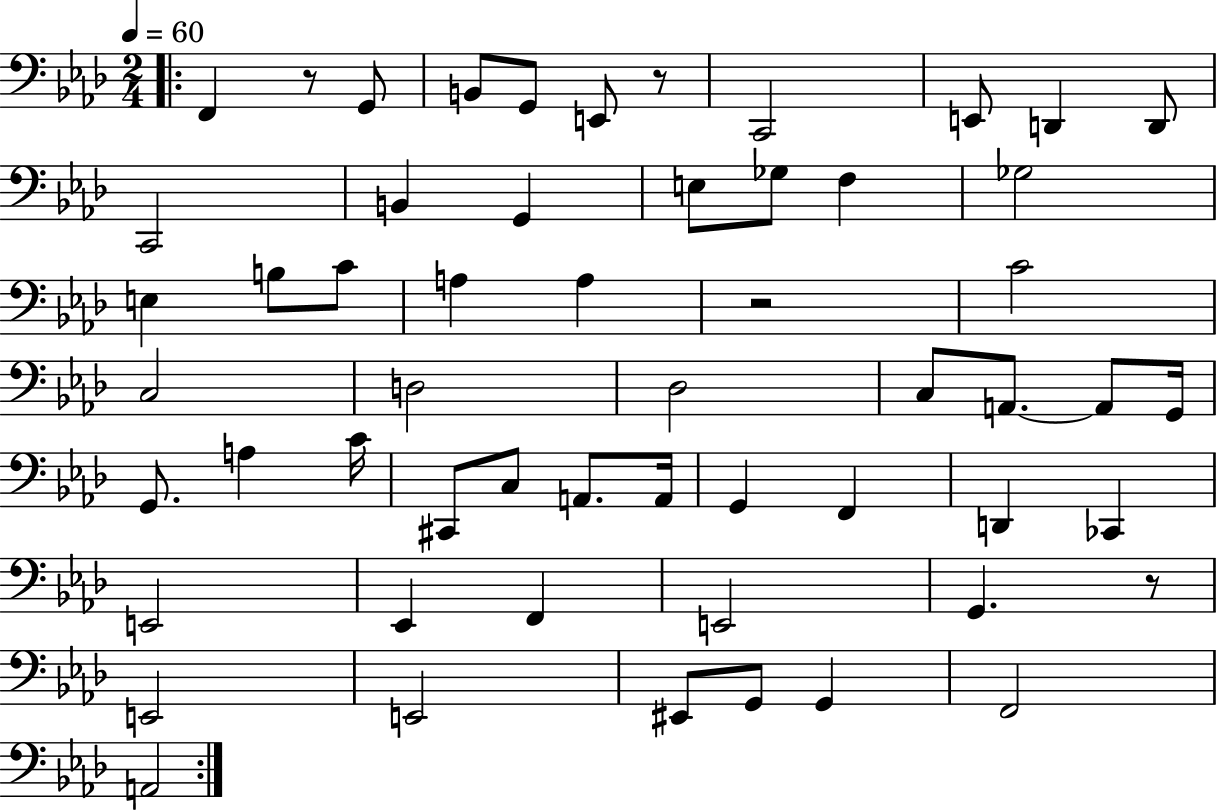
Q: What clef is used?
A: bass